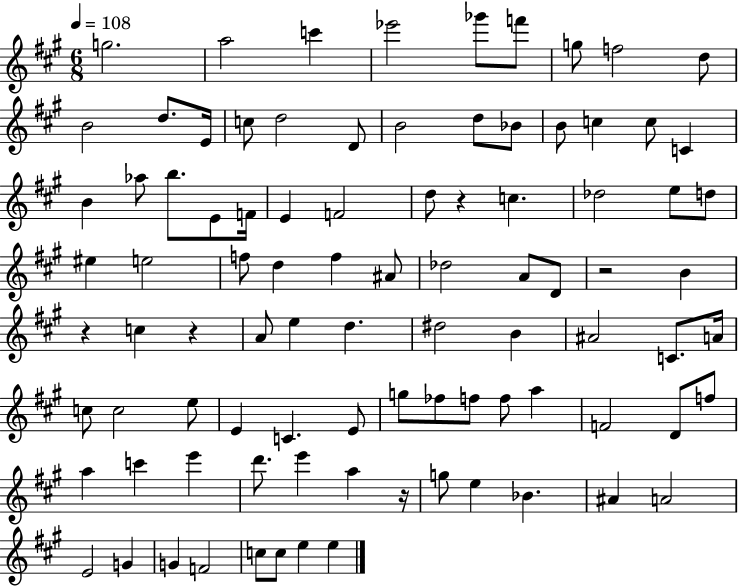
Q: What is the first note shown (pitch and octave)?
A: G5